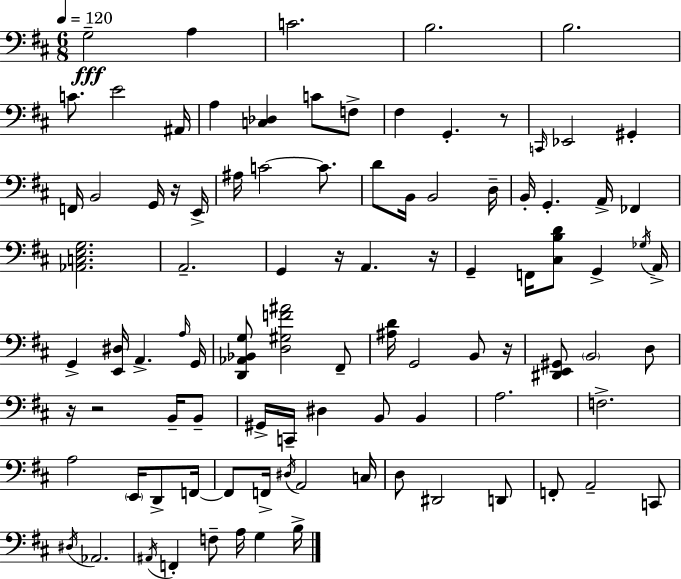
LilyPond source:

{
  \clef bass
  \numericTimeSignature
  \time 6/8
  \key d \major
  \tempo 4 = 120
  g2--\fff a4 | c'2. | b2. | b2. | \break c'8. e'2 ais,16 | a4 <c des>4 c'8 f8-> | fis4 g,4.-. r8 | \grace { c,16 } ees,2 gis,4-. | \break f,16 b,2 g,16 r16 e,16-> | ais16 c'2~ c'8. | d'8 b,16 b,2 d16-- | b,16-. g,4.-. a,16-> fes,4 | \break <aes, c e g>2. | a,2.-- | g,4 r16 a,4. r16 | g,4-- f,16 <cis b d'>8 g,4-> \acciaccatura { ges16 } a,16-> | \break g,4-> <e, dis>16 a,4.-> \grace { a16 } g,16 | <d, aes, bes, g>8 <d gis f' ais'>2 fis,8-- | <ais d'>16 g,2 b,8 r16 | <dis, e, gis,>8 \parenthesize b,2 d8 | \break r16 r2 b,16-- b,8-- | gis,16-> c,16-- dis4 b,8 b,4 | a2. | f2.-> | \break a2 \parenthesize e,16 d,8-> f,16~ | f,8 f,16-> \acciaccatura { dis16 } a,2 c16 | d8 dis,2 d,8 | f,8-. a,2-- c,8 | \break \acciaccatura { dis16 } aes,2. | \acciaccatura { ais,16 } f,4-. f8-- a16 g4 b16-> | \bar "|."
}